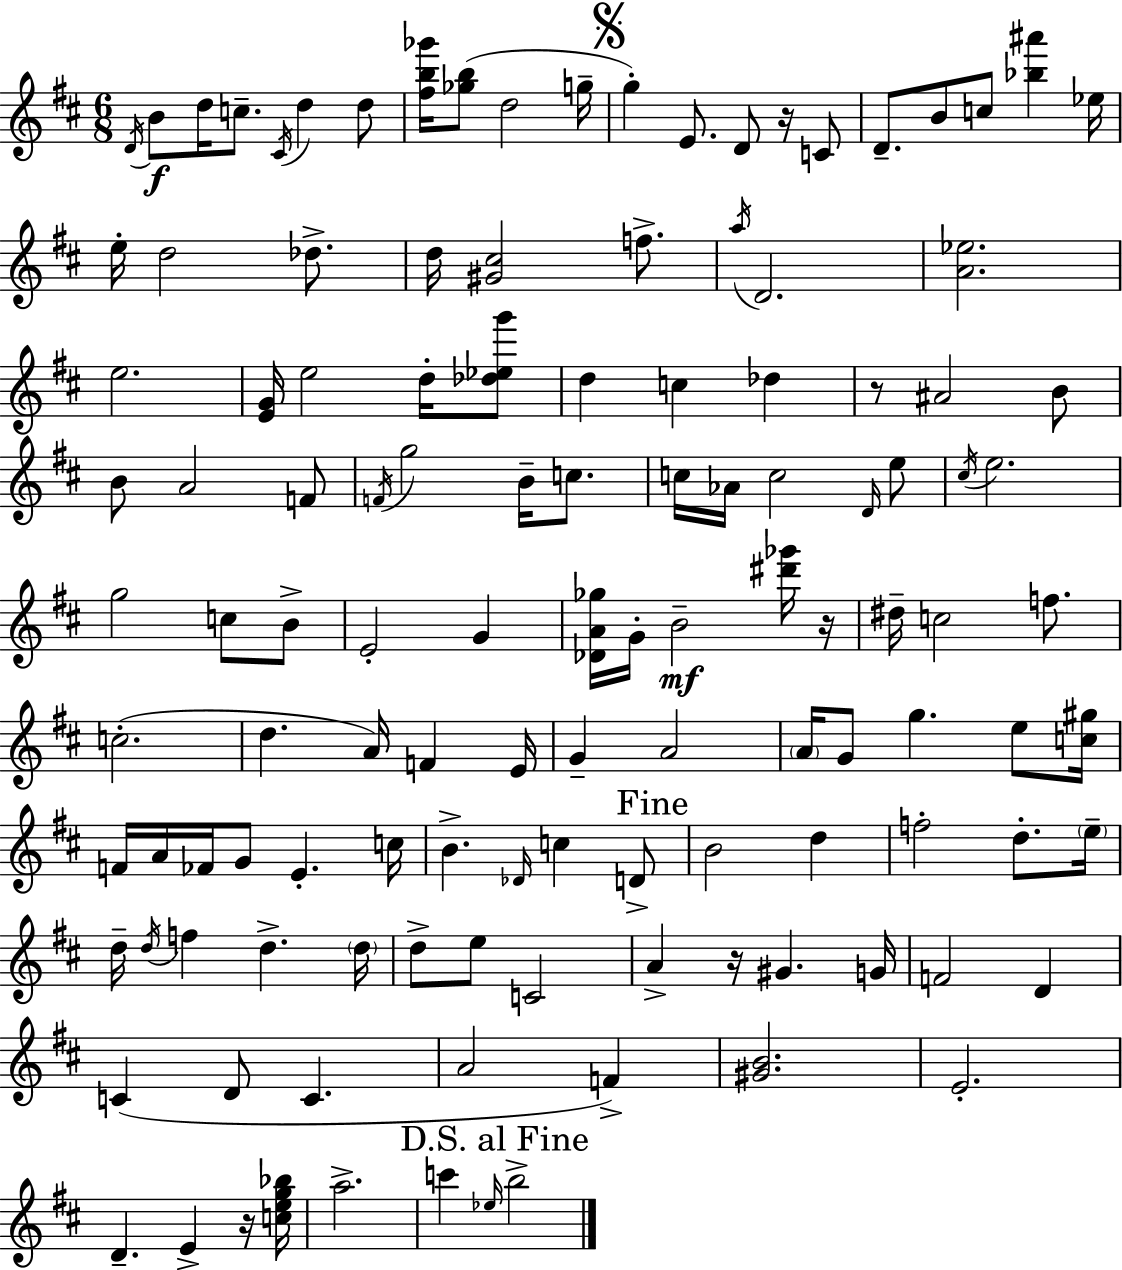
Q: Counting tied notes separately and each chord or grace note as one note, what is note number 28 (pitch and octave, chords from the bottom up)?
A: D4